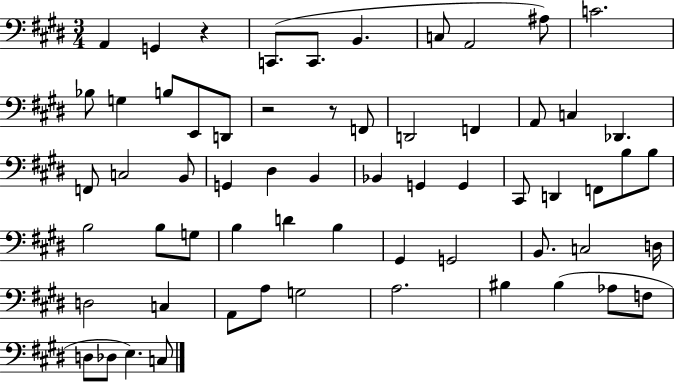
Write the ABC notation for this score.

X:1
T:
M:3/4
L:1/8
K:E clef=bass
A,,2 =G,,2 z2 | (=C,,3/2 =C,,3/2 B,,3 | =C, A,,4 ^A,) | =C6 |
_B, =G,2 =B, E,, =D,, | z4 z =F,, | =D,,4 =F,,2 | A,, =C,2 _D,,3 |
=F,, =C,4 B,, | =G,,2 D,2 B,,2 | _B,,2 =G,,2 =G,,2 | C,, =D,,2 =F,, B, B, |
B,4 B, =G, | B,2 =D2 B,2 | G,,2 =G,,4 | B,,3/2 =C,4 =D,/2 |
=D,4 =C,2 | A,, A, =G,4 | A,6 | ^B,2 (^B,2 _A, =F, |
=D, _D, E,3) =C, |]